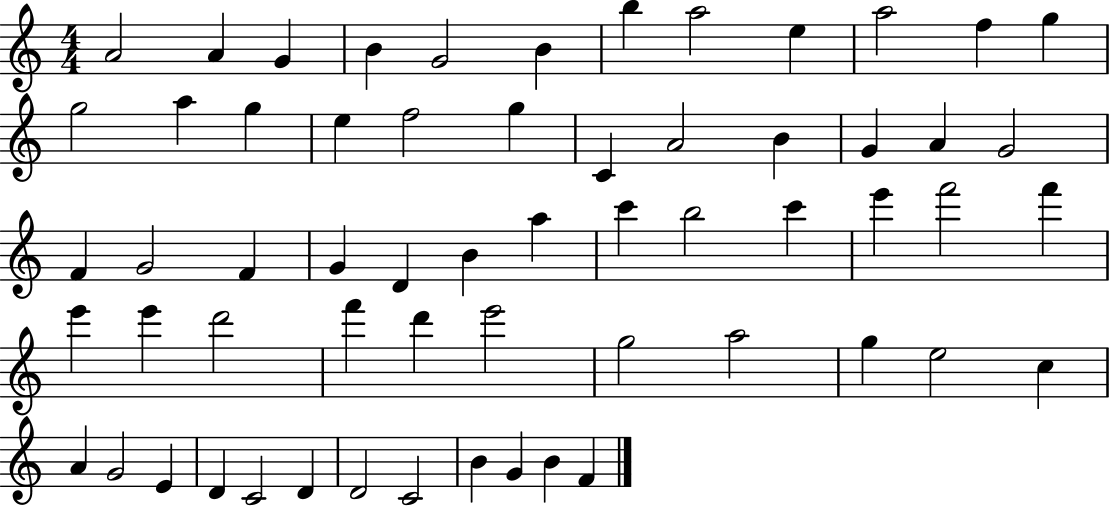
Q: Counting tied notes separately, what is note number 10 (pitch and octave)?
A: A5